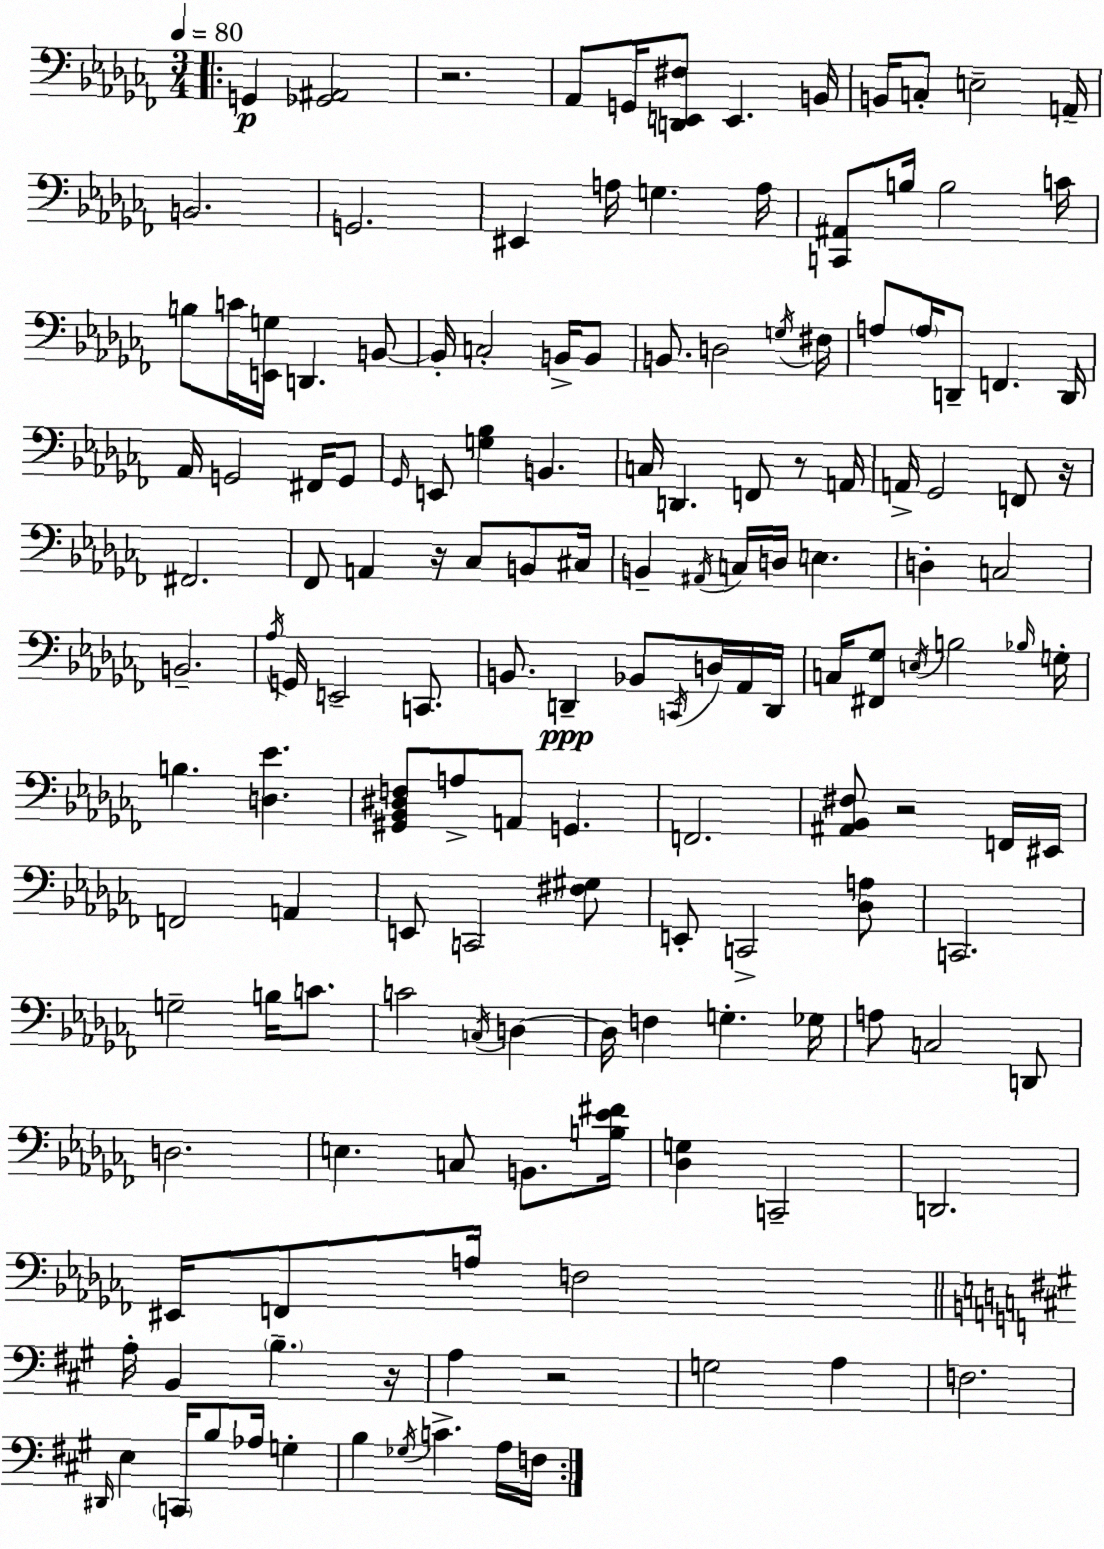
X:1
T:
M:3/4
L:1/8
Q:1/4=80
K:Abm clef=bass
|: !p!=G,,2 [_G,,^A,,]4 | z6 | A,, =G,,/2 [=D,,=E,,^F,] =E,,3 =B,,/2 | =B,,/2 .=C, !tenuto!=E,4 !tenuto!=A,,/2 |
=B,,6 | =G,,6 | ^E,,2 =A,/2 =G,3 =A,/2 | [=C,,^A,,] =B,/2 =B,4 =C/2 |
=B, =C/2 [=E,,=G,]/2 =D,,3 =B,,- | .=B,,/2 .=C,4 !accent!=B,,/2 =B,, | =B,,3/2 =D,4 {/=G,/2} ^F,/2 | =A, =A,/2 !tenuto!=D,, =F,,3 =D,,/2 |
A,,/2 =G,,4 ^F,,/2 =G,, | {G,,/2} =E,, [=G,B,]2 =B,,3 | =C,/2 =D,,3 =F,, z =A,,/2 | !accent!=A,,/2 G,,4 =F,, z/2 |
^F,,6 | F,, =A,,2 z/2 C, =B,, ^C,/2 | !tenuto!=B,,2 {/^A,,/2} =C,/2 =D,/2 =E,3 | .=D,2 =C,4 |
!tenuto!=B,,6 | {/A,/2} =G,,/2 !tenuto!=E,,4 =C,,3/2 | =B,,3/2 !ppp!!tenuto!=D,,2 _B,, {/=C,,/2} =D,/2 A,,/2 =D,,/2 | =C,/2 [^F,,G,] {/=E,/2} =B,4 {_B,/2} .=G,/2 |
=B,3 [=D,E]3 | [^G,,B,,^D,=F,] !accent!=A, =A,, =G,,3 | =F,,6 | [^A,,B,,^F,] z4 =F,,/2 ^E,,/2 |
=F,,4 =A,,2 | =E,, =C,,4 [^F,^G,] | .=E,, !accent!=C,,4 [D,=A,] | =C,,6 |
!tenuto!=G,4 =B,/2 =C3/2 | =C4 {/=C,/2} =D,2- | =D,/2 =F,2 .=G,3 _G,/2 | =A, =C,4 =D,, |
=D,6 | =E,3 =C, =B,,3/2 [=B,_E^F]/2 | [D,=G,]2 !tenuto!=C,,4 | =D,,6 |
^E,,/2 =F,, =A,/2 =F,4 ||
K:A clef=bass
.A,/2 B,,2 !tenuto!B,3 z/2 | A,2 z4 | =G,4 A,2 | =F,6 |
{^D,,/2} E,2 =C,,/2 B, _A,/2 .=G,2 | B,2 {/_G,/2} !accent!=C3 A,/2 =F,/2 :|